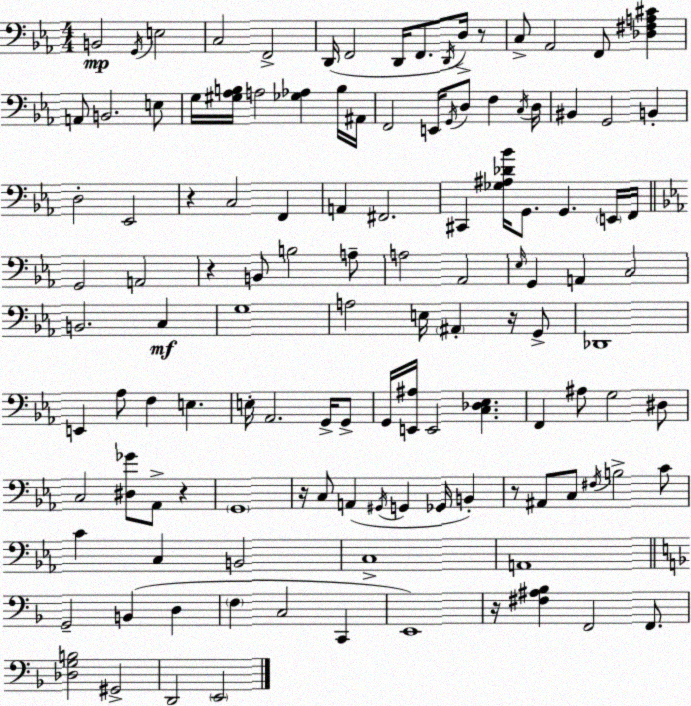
X:1
T:
M:4/4
L:1/8
K:Eb clef=bass
!mp!=B,,4 {/G,,/2} =E,4 | C,4 !accent!F,,4 | (D,,/2 F,,4 D,,/2 F,,3/2 {/D,,/2} !accent!D,/2) z | !accent!C, A,,4 F,, [_D,^F,=A,^C]2 |
=A,, =B,,6 =E, | G,/2 [^G,A,=B,]/2 =A,4 [_G,_A,]2 =B,/2 ^A,,/2 | F,,4 =E,,/2 {/G,,/2} D, F,2 {/C,/2} D,/2 | ^B,,2 G,,4 .=B,,2 |
.D,4 E,,4 | z2 C,4 F,,2 | =A,,2 ^F,,6 | ^C,,2 [_G,^A,_DB]/2 =G,,3/2 =G,,3 =E,,/2 F,,/2 ||
K:Eb clef=bass
G,,4 =A,,4 | z2 =B,, =B,4 !tenuto!=A, | =A,4 _A,,4 | {E,/2} G,,2 =A,,2 C,4 |
=B,,6 !mf!C,2 | G,8 | =A,4 =E,/2 .^A,,2 z/2 !accent!G,, | _D,,8 |
=E,,2 A, F,2 =E,3 | .=E,/2 A,,6 !accent!G,,/2 !accent!G,, | G,,/2 [=E,,^A,]/2 =E,,4 [C,_D,_E,]3 | F,,2 ^A, G,4 ^D, |
C,4 [^D,_G] !accent!A,, z2 | G,,8 | z/2 C, (=A,,2 {/^G,,/2} =G,,2 _G,,/2 .=B,,2) | z ^A,, C, {/^F,/2} !accent!=B,4 C |
C2 C,2 =B,,4 | !accent!C,8 | =A,,8 ||
K:F clef=bass
!tenuto!G,,4 (=B,,2 D,2 | F,2 C,4 C,,2 | E,,8) | z/2 [^F,^A,B,]2 =F,,4 =F,,3/2 |
[_D,G,=B,]4 !accent!^G,,4 | D,,4 E,,4 |]